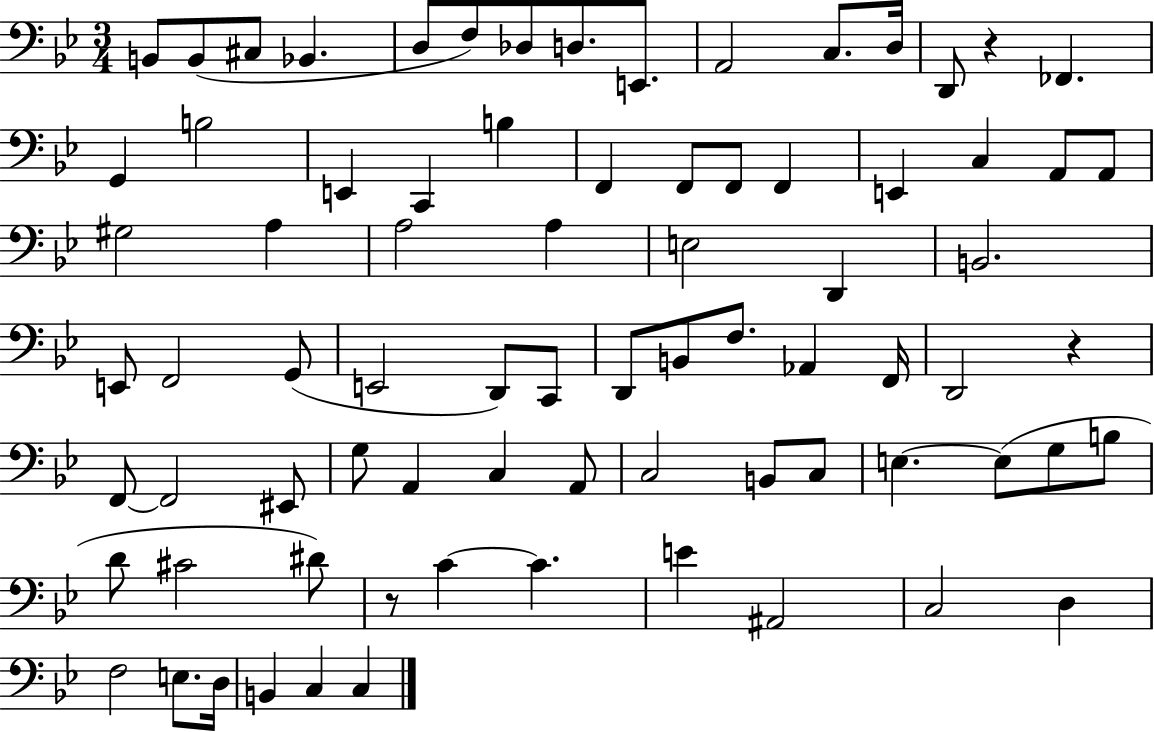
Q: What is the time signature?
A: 3/4